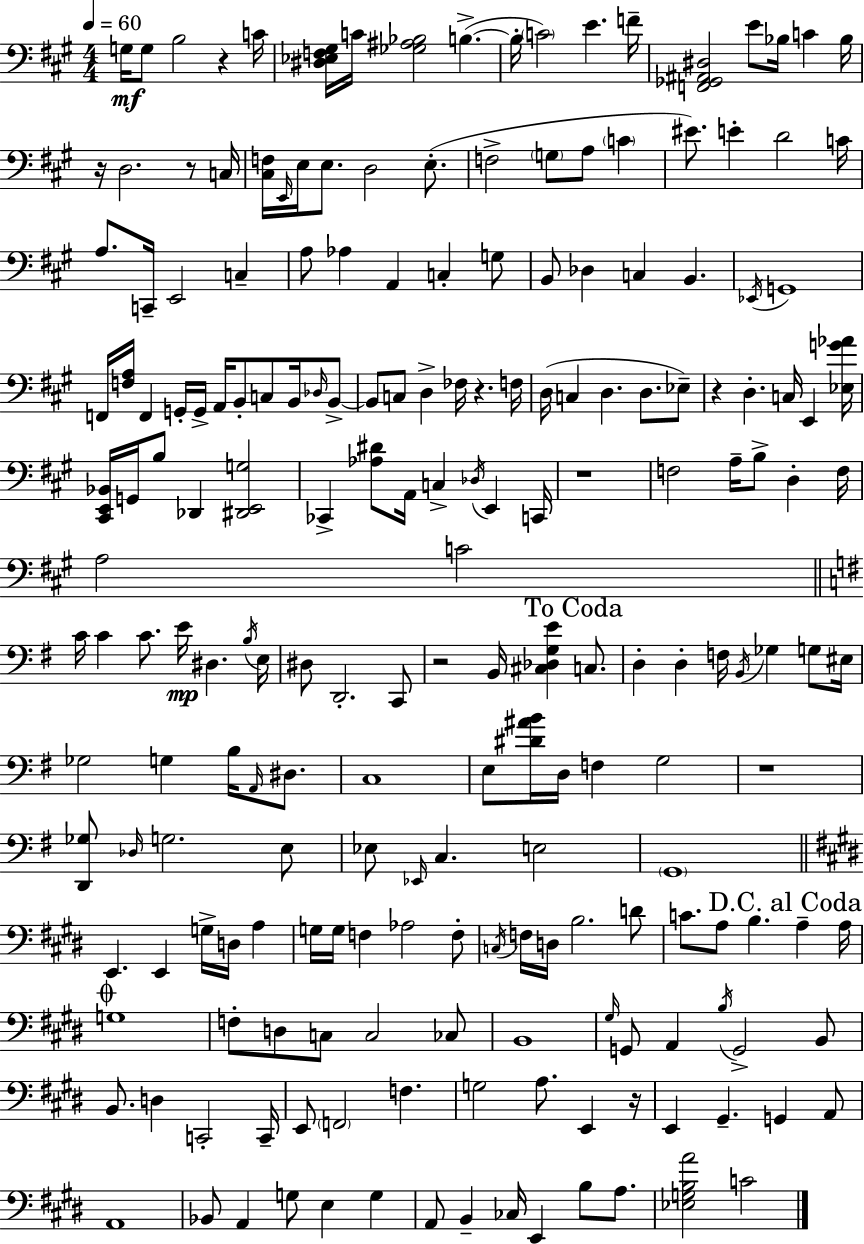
X:1
T:
M:4/4
L:1/8
Q:1/4=60
K:A clef=bass
!mf!=G,/2 =G, B,4 z2 =C/2 | [^D,_E,=F,G,]/2 =C/2 [_G,^A,_B,]4 (!accent!=B,3- | .B,/2 =C4) E3 !tenuto!=F/2 | [=F,,_G,,^A,,^D,]4 E _B,/2 =C2 _B,/2 |
z/2 D,6 z =C,/2 | [C,=F,]/2 {E,,/2} E,/2 E,3/2 D,4 (.E,3/2 | !accent!=F,4 =G, A, =C2 | ^E3/2) .=E2 D4 =C/2 |
A,3/2 !tenuto!=C,,/2 E,,4 !tenuto!=C,2 | A, _A,2 =A,,2 .=C,2 =G, | B,, _D,2 =C,2 B,,3 | {/_E,,/2} =G,,8 |
=F,,/2 [=F,A,]/2 =F,,2 .=G,,/2 !accent!=G,,/2 A,,/2 .B,, =C, B,,/2 {_D,/2} !accent!B,,- | B,, =C, !accent!D,2 _F,/2 z3 =F,/2 | (D,/2 =C,2 D,3 D,3/2 !tenuto!_E,) | z2 .D,3 =C,/2 E,,2 [_E,=G_A]/2 |
[C,,E,,_B,,]/2 =G,,/2 =B, _D,,2 [^D,,E,,=G,]4 | !accent!_C,,2 [_A,^D] =A,,/2 !accent!=C,2 {/_D,/2} E,,2 =C,,/2 | z8 | =F,4 !tenuto!A,/2 !accent!B, .D,2 =F,/2 |
A,4 =C4 ||
K:G clef=bass
C/2 C2 C3/2 !mp!E/2 ^D,3 {/B,/2} E,/2 | ^D, .=D,,6 C,, | z4 B,,/2 [^C,_D,G,E]2 =C,3/2 "^To Coda"| .D,2 .D,2 =F,/2 {/B,,/2} _G,2 =G, ^E,/2 |
_G,4 =G,2 B,/2 {A,,/2} ^D,3/2 | C,8 | E, [^D^AB]/2 =D,/2 =F,2 G,4 | z8 |
[D,,_G,] {_D,/2} =G,6 E, | _E, {_E,,/2} C,3 =E,4 | G,,8 ||
K:E clef=bass
E,,3 E,,2 !accent!=G,/2 =D,/2 A,2 | =G,/2 =G,/2 =F,2 _A,4 .=F, | {/=C,/2} =F,/2 =D,/2 B,6 =D | =C3/2 A, B,3 !tenuto!A,2 A,/2 "^D.C. al Coda"|
!coda!=G,8 | .=F, =D, =C, =C,4 _C, | B,,8 | {G,/2} =G,, A,,2 {/B,/2} !accent!=G,,4 B,, |
B,,3/2 =D,2 .=C,,4 !tenuto!=C,,/2 | E,, =F,,4 =F,3 | =G,4 A,3/2 E,,2 z/2 | E,,2 !tenuto!G,,3 =G,,2 A,, |
A,,8 | _B,, A,,2 =G, E,2 =G,2 | A,, !tenuto!B,,2 _C,/2 E,,2 B, A,3/2 | [_E,=G,B,A]4 =C4 |]